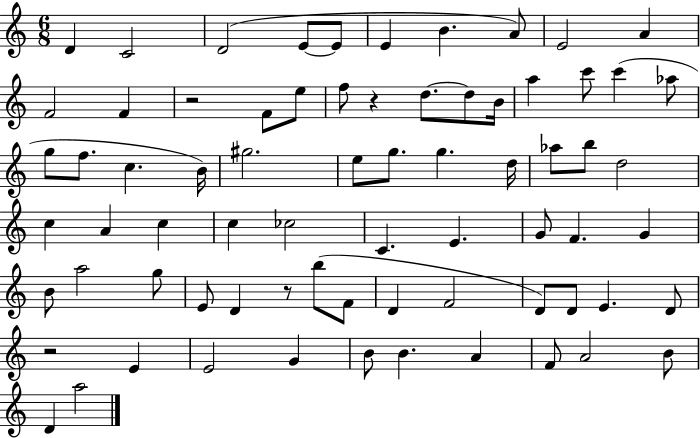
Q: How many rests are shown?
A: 4